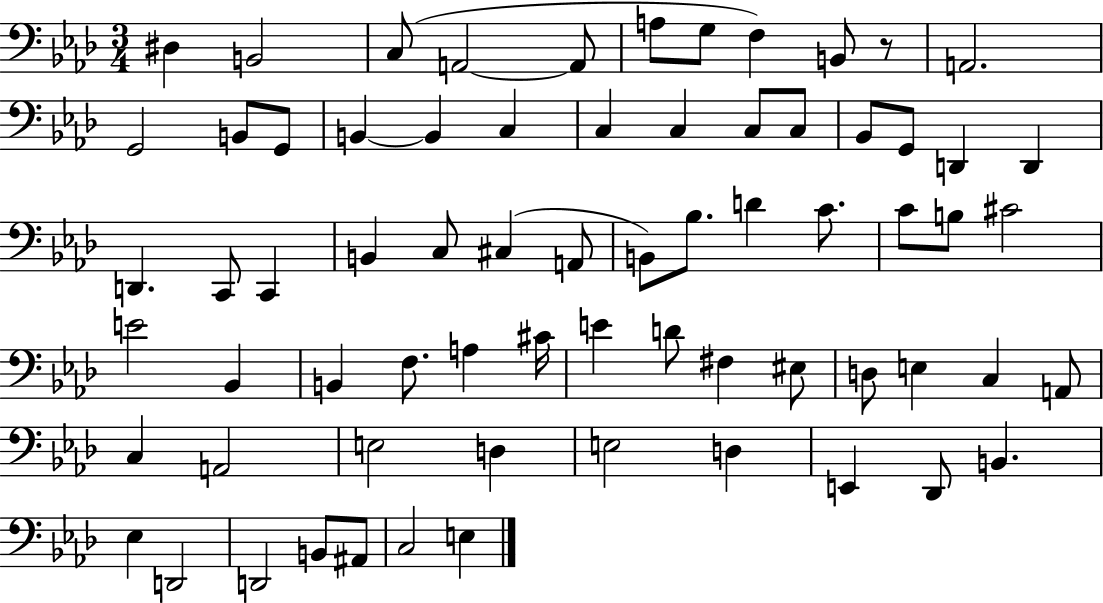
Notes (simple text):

D#3/q B2/h C3/e A2/h A2/e A3/e G3/e F3/q B2/e R/e A2/h. G2/h B2/e G2/e B2/q B2/q C3/q C3/q C3/q C3/e C3/e Bb2/e G2/e D2/q D2/q D2/q. C2/e C2/q B2/q C3/e C#3/q A2/e B2/e Bb3/e. D4/q C4/e. C4/e B3/e C#4/h E4/h Bb2/q B2/q F3/e. A3/q C#4/s E4/q D4/e F#3/q E#3/e D3/e E3/q C3/q A2/e C3/q A2/h E3/h D3/q E3/h D3/q E2/q Db2/e B2/q. Eb3/q D2/h D2/h B2/e A#2/e C3/h E3/q